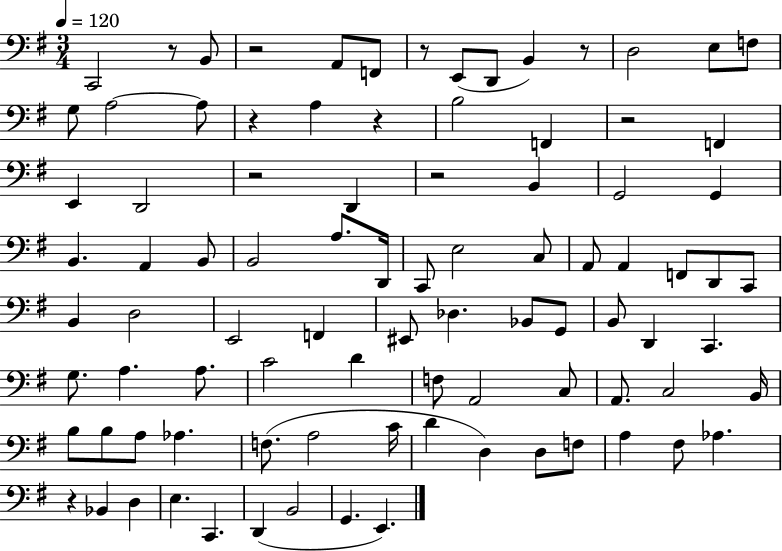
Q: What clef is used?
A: bass